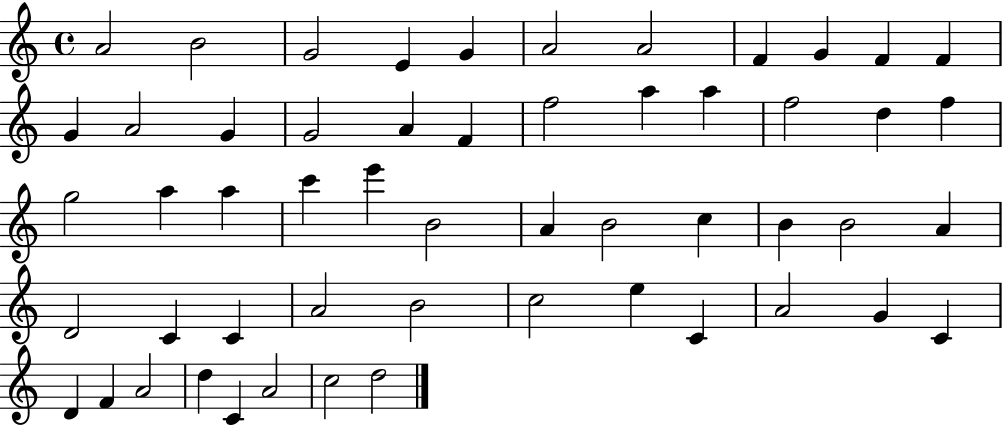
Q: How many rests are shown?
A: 0